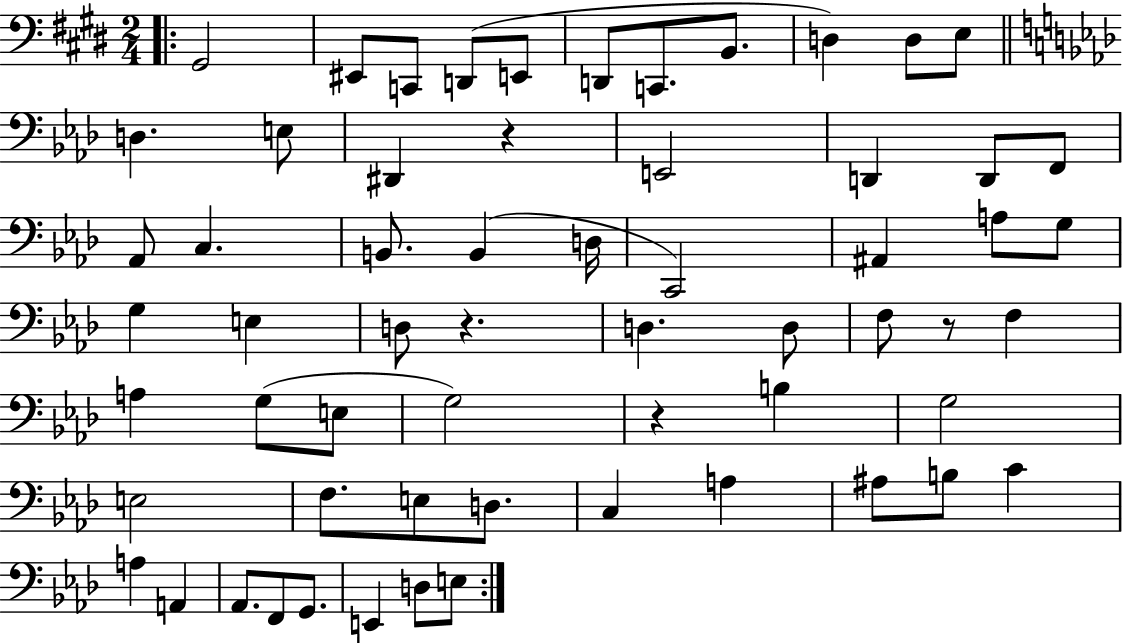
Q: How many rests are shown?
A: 4